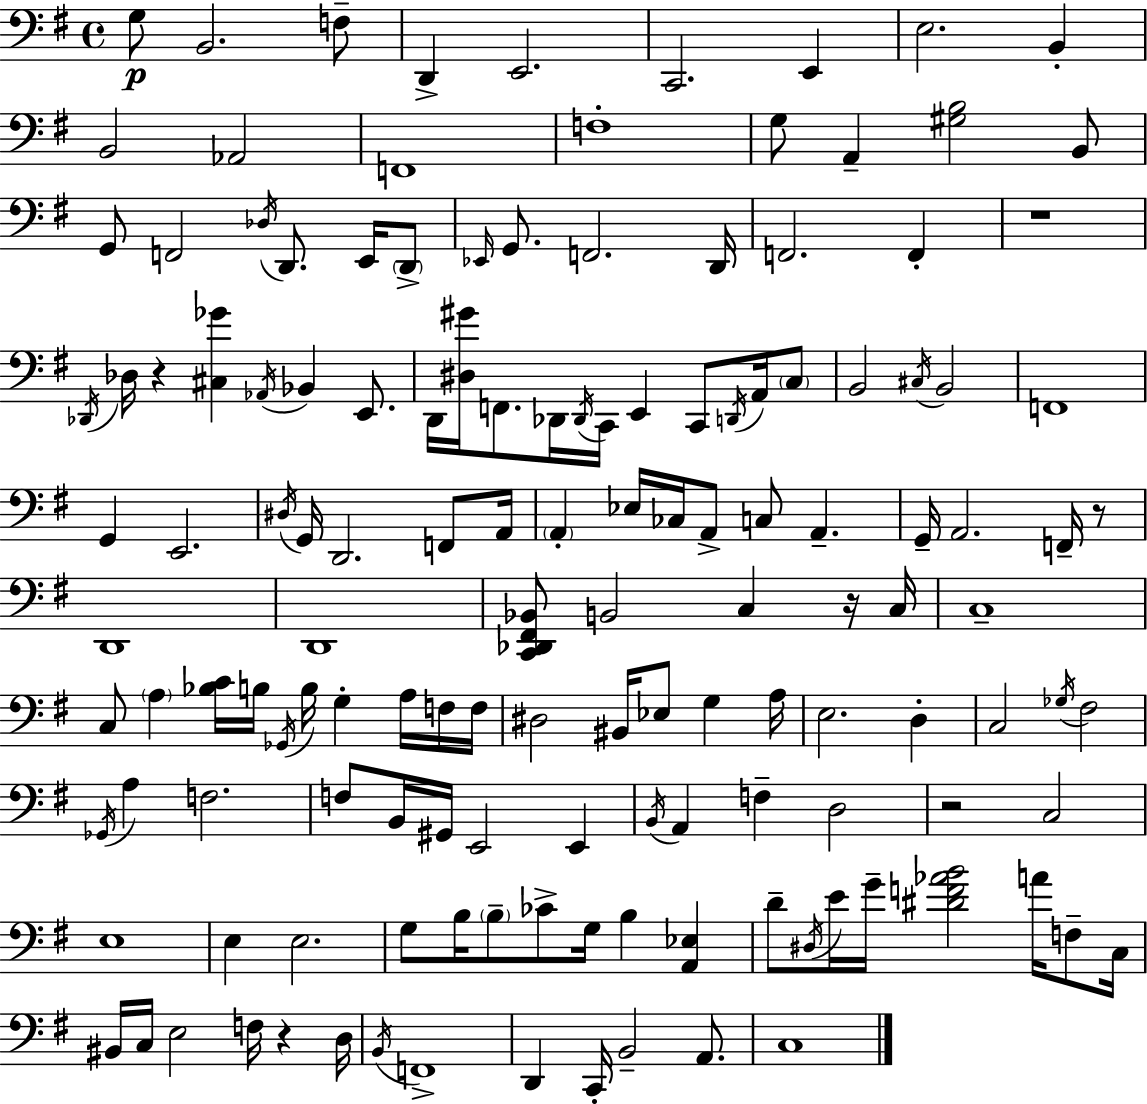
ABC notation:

X:1
T:
M:C
L:1/8
K:G clef=bass
!p!G, B,,6 !tenuto!=F, | !accent!D,,2 E,,6 | C,,6 E,,2 | E,6 .B,,2 |
B,,4 _A,,4 | =F,,8 | .=F,8 | G, !tenuto!A,,2 [^G,B,]4 B,, |
G,, =F,,4 {/_D,/2} =D,,3/2 E,,/2 !accent!=D,, | {_E,,/2} G,,3/2 =F,,6 D,,/2 | =F,,6 .=F,,2 | z8 |
{/_D,,/2} _D,/2 z2 [^C,_G]2 {/_A,,/2} _B,,2 E,,3/2 | D,,/2 [^D,^G]/2 =F,,3/2 _D,,/2 {/_D,,/2} C,,/2 E,,2 C,, {/=D,,/2} A,,/2 C, | B,,4 {/^C,/2} B,,4 | =F,,8 |
G,,2 E,,6 | {/^D,/2} G,,/2 =D,,6 =F,, A,,/2 | .A,,2 _E,/2 _C,/2 !accent!A,, =C, !tenuto!A,,3 | !tenuto!G,,/2 A,,6 !tenuto!=F,,/2 z |
D,,8 | D,,8 | [C,,_D,,F,,_B,,] =B,,4 C,2 z/2 C,/2 | !tenuto!C,8 |
C, A,2 [_B,C]/2 =B,/2 {/_G,,/2} =B,/2 .=G,2 A,/2 =F,/2 =F,/2 | ^D,4 ^B,,/2 _E, G,2 A,/2 | E,6 .D,2 | C,4 {/_G,/2} F,4 |
{/_G,,/2} A,2 =F,6 | =F, B,,/2 ^G,,/2 E,,4 E,,2 | {/B,,/2} A,,2 !tenuto!=F,2 D,4 | z4 C,4 |
E,8 | E,2 E,6 | G, B,/2 !tenuto!B, !accent!_C G,/2 B,2 [A,,_E,]2 | !tenuto!D {/^D,/2} E/2 !tenuto!G/2 [^D=F_AB]4 =A/2 !tenuto!=F, C,/2 |
^B,,/2 C,/2 E,4 =F,/2 z2 D,/2 | {/B,,/2} !accent!=F,,8 | D,,2 .C,,/2 !tenuto!B,,4 A,,3/2 | C,8 |]